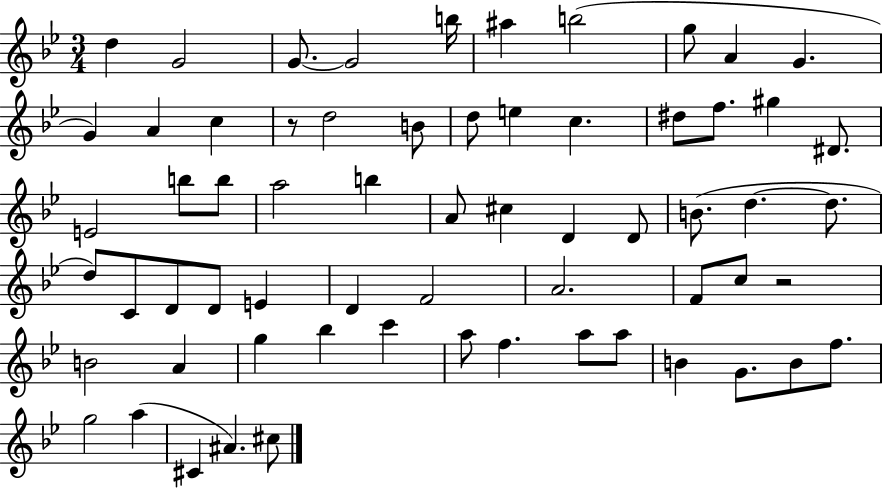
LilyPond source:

{
  \clef treble
  \numericTimeSignature
  \time 3/4
  \key bes \major
  d''4 g'2 | g'8.~ g'2 b''16 | ais''4 b''2( | g''8 a'4 g'4. | \break g'4) a'4 c''4 | r8 d''2 b'8 | d''8 e''4 c''4. | dis''8 f''8. gis''4 dis'8. | \break e'2 b''8 b''8 | a''2 b''4 | a'8 cis''4 d'4 d'8 | b'8.( d''4.~ d''8. | \break d''8) c'8 d'8 d'8 e'4 | d'4 f'2 | a'2. | f'8 c''8 r2 | \break b'2 a'4 | g''4 bes''4 c'''4 | a''8 f''4. a''8 a''8 | b'4 g'8. b'8 f''8. | \break g''2 a''4( | cis'4 ais'4.) cis''8 | \bar "|."
}